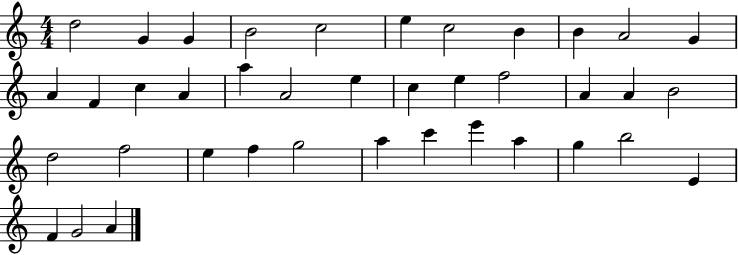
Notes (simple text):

D5/h G4/q G4/q B4/h C5/h E5/q C5/h B4/q B4/q A4/h G4/q A4/q F4/q C5/q A4/q A5/q A4/h E5/q C5/q E5/q F5/h A4/q A4/q B4/h D5/h F5/h E5/q F5/q G5/h A5/q C6/q E6/q A5/q G5/q B5/h E4/q F4/q G4/h A4/q